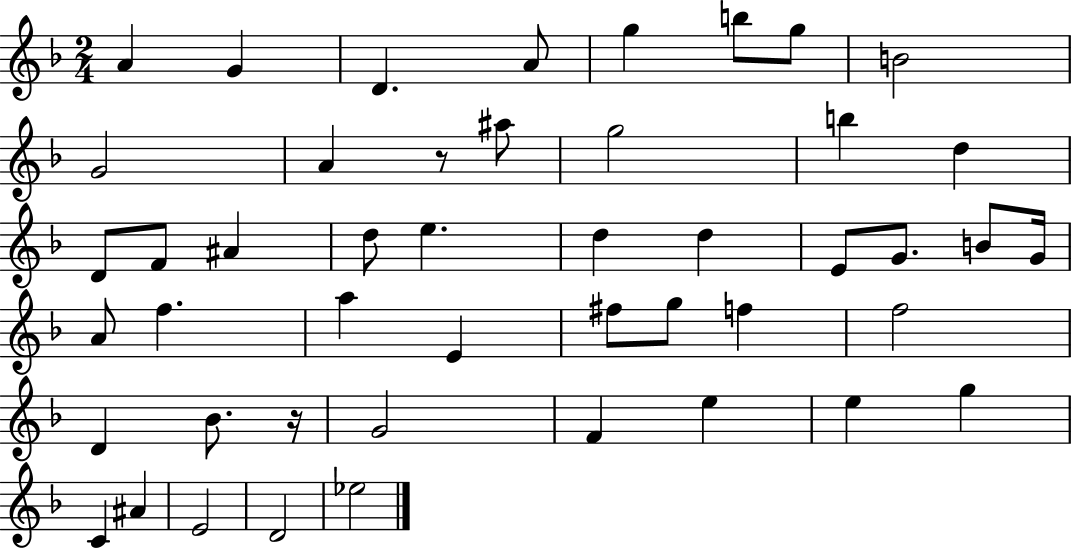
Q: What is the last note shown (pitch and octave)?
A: Eb5